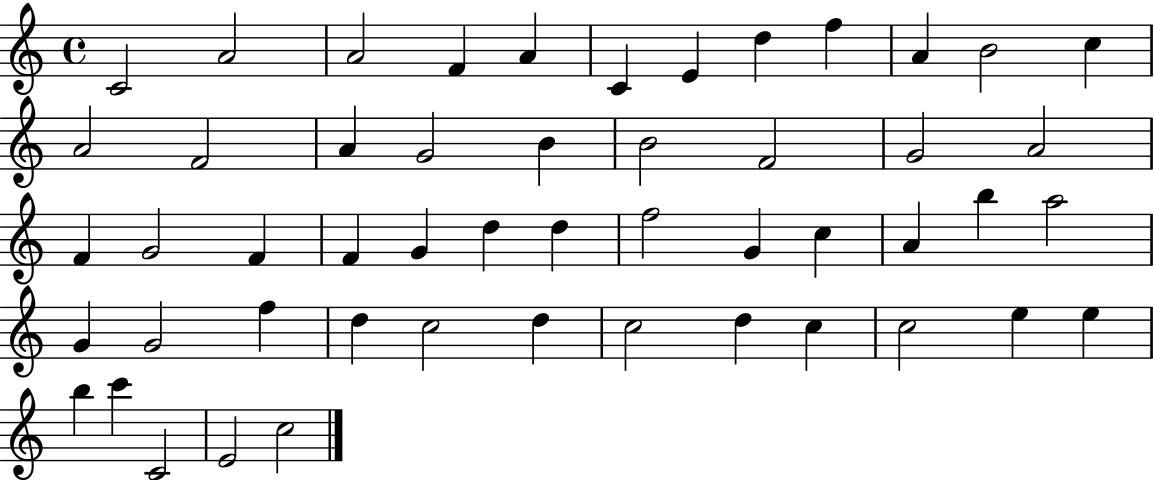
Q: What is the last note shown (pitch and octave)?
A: C5